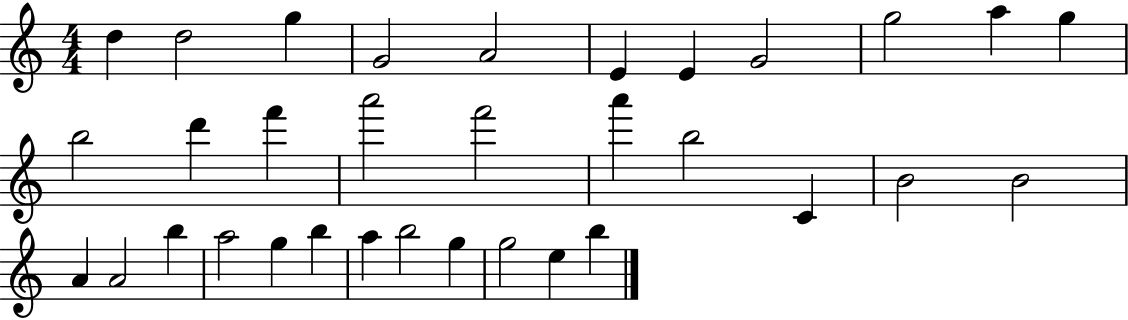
X:1
T:
M:4/4
L:1/8
K:C
d2 d4 g2 | G4 A4 | E2 E2 G4 | g4 a2 g2 |
b4 d'2 f'2 | a'4 f'4 | a'2 b4 C2 | B4 B4 |
A2 A4 b2 | a4 g2 b2 | a2 b4 g2 | g4 e2 b2 |]